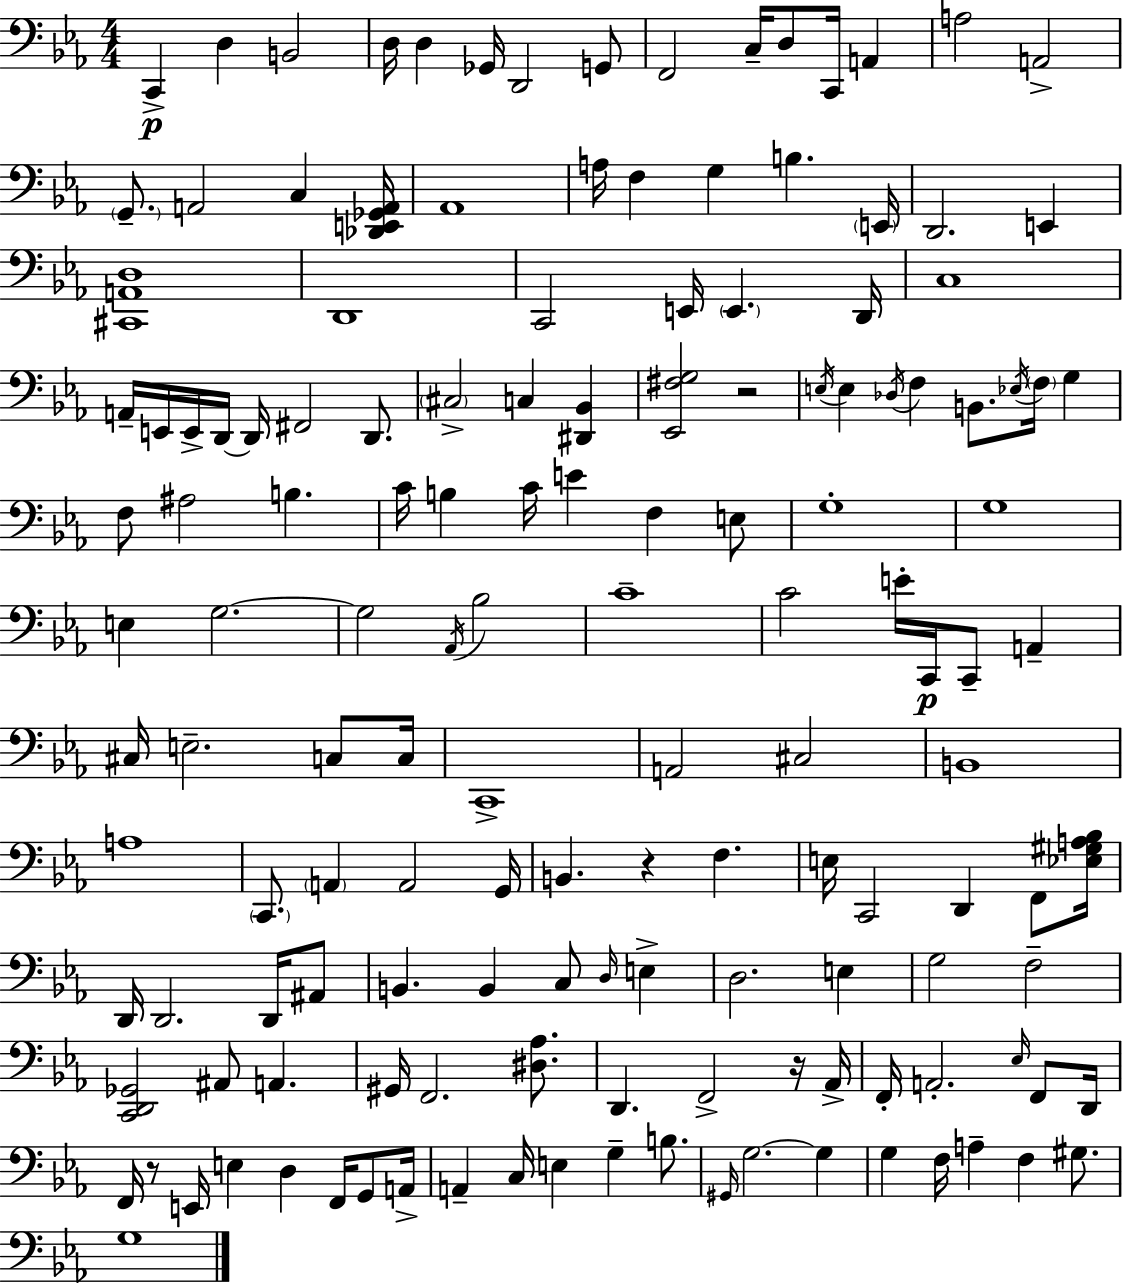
{
  \clef bass
  \numericTimeSignature
  \time 4/4
  \key ees \major
  c,4->\p d4 b,2 | d16 d4 ges,16 d,2 g,8 | f,2 c16-- d8 c,16 a,4 | a2 a,2-> | \break \parenthesize g,8.-- a,2 c4 <des, e, ges, a,>16 | aes,1 | a16 f4 g4 b4. \parenthesize e,16 | d,2. e,4 | \break <cis, a, d>1 | d,1 | c,2 e,16 \parenthesize e,4. d,16 | c1 | \break a,16-- e,16 e,16-> d,16~ d,16 fis,2 d,8. | \parenthesize cis2-> c4 <dis, bes,>4 | <ees, fis g>2 r2 | \acciaccatura { e16 } e4 \acciaccatura { des16 } f4 b,8. \acciaccatura { ees16 } \parenthesize f16 g4 | \break f8 ais2 b4. | c'16 b4 c'16 e'4 f4 e8 | g1-. | g1 | \break e4 g2.~ | g2 \acciaccatura { aes,16 } bes2 | c'1-- | c'2 e'16-. c,16\p c,8-- a,4-- | \break cis16 e2.-- c8 c16 | c,1-> | a,2 cis2 | b,1 | \break a1 | \parenthesize c,8. \parenthesize a,4 a,2 g,16 | b,4. r4 f4. | e16 c,2 d,4 f,8 <ees gis a bes>16 | \break d,16 d,2. d,16 ais,8 | b,4. b,4 c8 \grace { d16 } e4-> | d2. e4 | g2 f2-- | \break <c, d, ges,>2 ais,8 a,4. | gis,16 f,2. <dis aes>8. | d,4. f,2-> r16 aes,16-> | f,16-. a,2.-. \grace { ees16 } f,8 d,16 | \break f,16 r8 e,16 e4 d4 f,16 g,8 a,16-> | a,4-- c16 e4 g4-- b8. | \grace { gis,16 } g2.~ g4 | g4 f16 a4-- f4 gis8. | \break g1 | \bar "|."
}